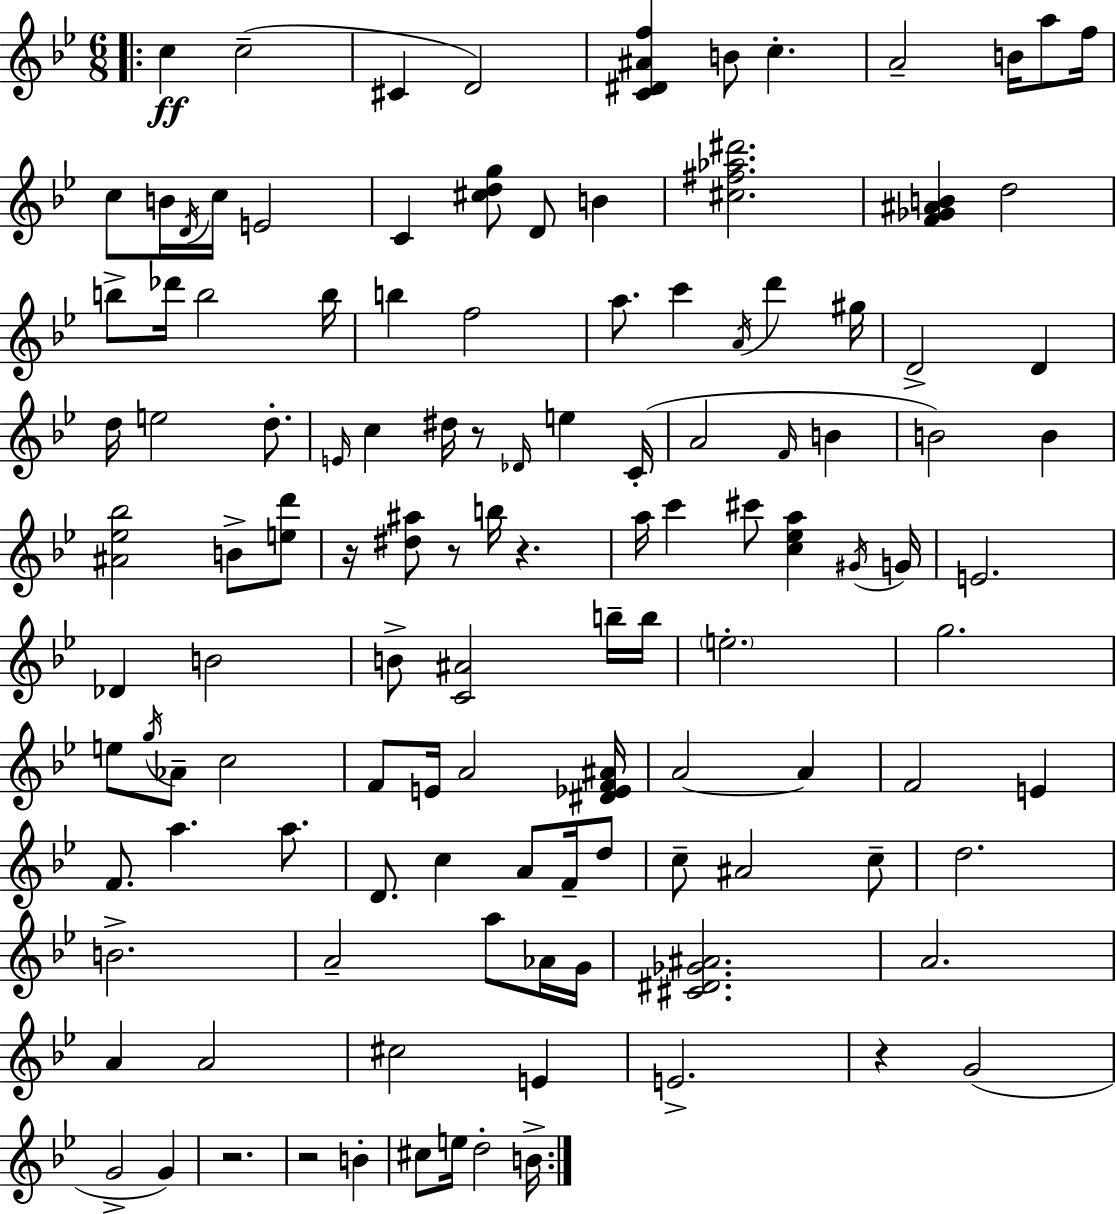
{
  \clef treble
  \numericTimeSignature
  \time 6/8
  \key bes \major
  \repeat volta 2 { \bar ".|:" c''4\ff c''2--( | cis'4 d'2) | <c' dis' ais' f''>4 b'8 c''4.-. | a'2-- b'16 a''8 f''16 | \break c''8 b'16 \acciaccatura { d'16 } c''16 e'2 | c'4 <cis'' d'' g''>8 d'8 b'4 | <cis'' fis'' aes'' dis'''>2. | <f' ges' ais' b'>4 d''2 | \break b''8-> des'''16 b''2 b''16 | b''4 f''2 | a''8. c'''4 \acciaccatura { a'16 } d'''4 gis''16 | d'2-> d'4 | \break d''16 e''2 d''8.-. | \grace { e'16 } c''4 dis''16 r8 \grace { des'16 } e''4 c'16-.( | a'2 \grace { f'16 } b'4 | b'2) b'4 | \break <ais' ees'' bes''>2 b'8-> <e'' d'''>8 | r16 <dis'' ais''>8 r8 b''16 r4. | a''16 c'''4 cis'''8 <c'' ees'' a''>4 \acciaccatura { gis'16 } g'16 | e'2. | \break des'4 b'2 | b'8-> <c' ais'>2 b''16-- b''16 | \parenthesize e''2.-. | g''2. | \break e''8 \acciaccatura { g''16 } aes'8-- c''2 | f'8 e'16 a'2 <dis' ees' f' ais'>16 | a'2~ a'4 | f'2 e'4 | \break f'8. a''4. a''8. | d'8. c''4 a'8 f'16-- d''8 | c''8-- ais'2 c''8-- | d''2. | \break b'2.-> | a'2-- a''8 aes'16 g'16 | <cis' dis' ges' ais'>2. | a'2. | \break a'4 a'2 | cis''2 e'4 | e'2.-> | r4 g'2( | \break g'2-> g'4) | r2. | r2 b'4-. | cis''8 e''16 d''2-. b'16-> | \break }
}